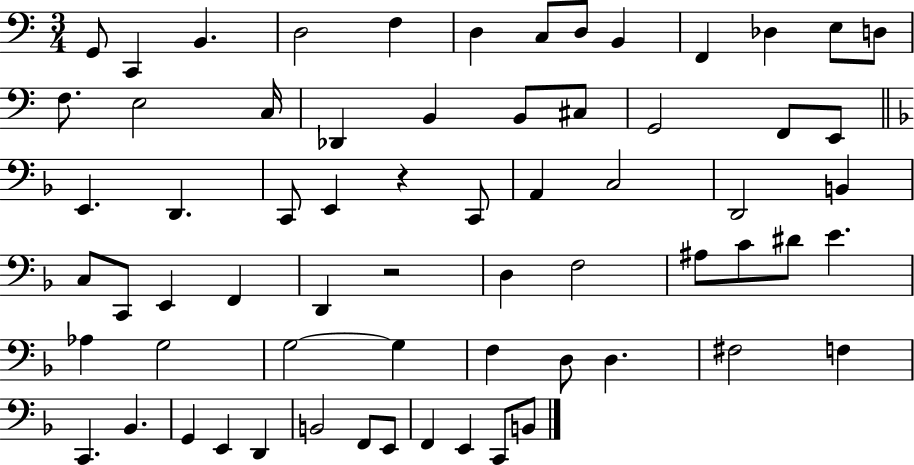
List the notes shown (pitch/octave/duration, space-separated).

G2/e C2/q B2/q. D3/h F3/q D3/q C3/e D3/e B2/q F2/q Db3/q E3/e D3/e F3/e. E3/h C3/s Db2/q B2/q B2/e C#3/e G2/h F2/e E2/e E2/q. D2/q. C2/e E2/q R/q C2/e A2/q C3/h D2/h B2/q C3/e C2/e E2/q F2/q D2/q R/h D3/q F3/h A#3/e C4/e D#4/e E4/q. Ab3/q G3/h G3/h G3/q F3/q D3/e D3/q. F#3/h F3/q C2/q. Bb2/q. G2/q E2/q D2/q B2/h F2/e E2/e F2/q E2/q C2/e B2/e